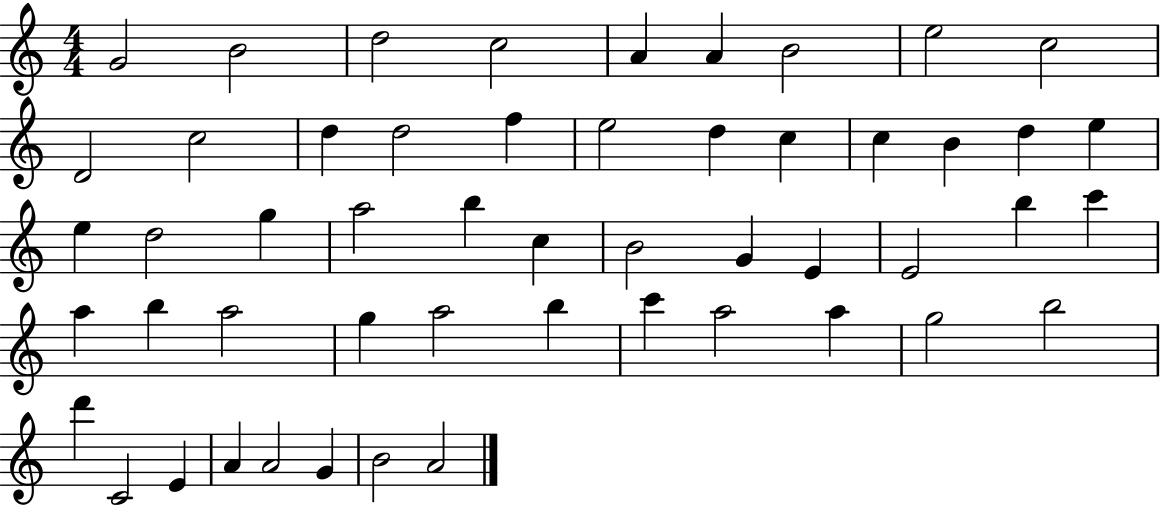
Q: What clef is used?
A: treble